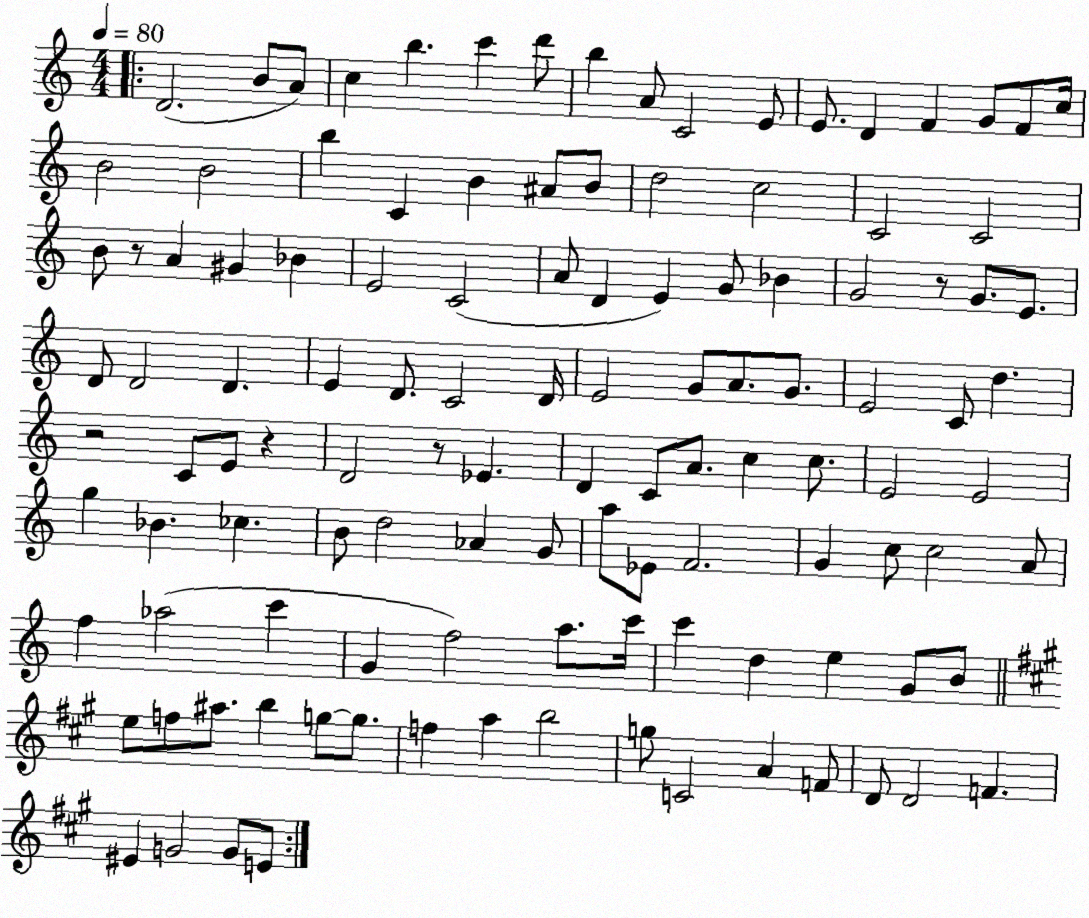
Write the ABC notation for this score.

X:1
T:
M:4/4
L:1/8
Q:1/4=80
K:C
|: (D6 B A) | c2 b3 c'2 d' | b2 A C4 E | E3/2 D2 F2 G F c/2 |
B4 B4 | b2 C2 B2 ^A B | d4 c4 | C4 C4 |
B z A2 ^G2 _B2 | E4 (C4 | A D2 E2) G _B2 | G4 z G3/2 E3/2 |
D D4 D3 | E2 D3/2 C4 D/2 | E4 G A3/2 G3/2 | E4 C d3 |
z4 C E z2 | D4 z _E3 | D2 C A3/2 c2 c3/2 | E4 E4 |
g2 _B3 _c3 | B d4 _A2 G | a _E F6 | G2 c c4 A |
f2 (_a4 c'2 | G2 f4) a3/2 c'/2 | c'2 d2 e2 G B ||
K:A
e =f ^a3/2 b2 =g- =g3/2 | =f2 a2 b4 | =g =C4 A2 =F | D D4 =F3 |
^E2 =G4 =G =E :|